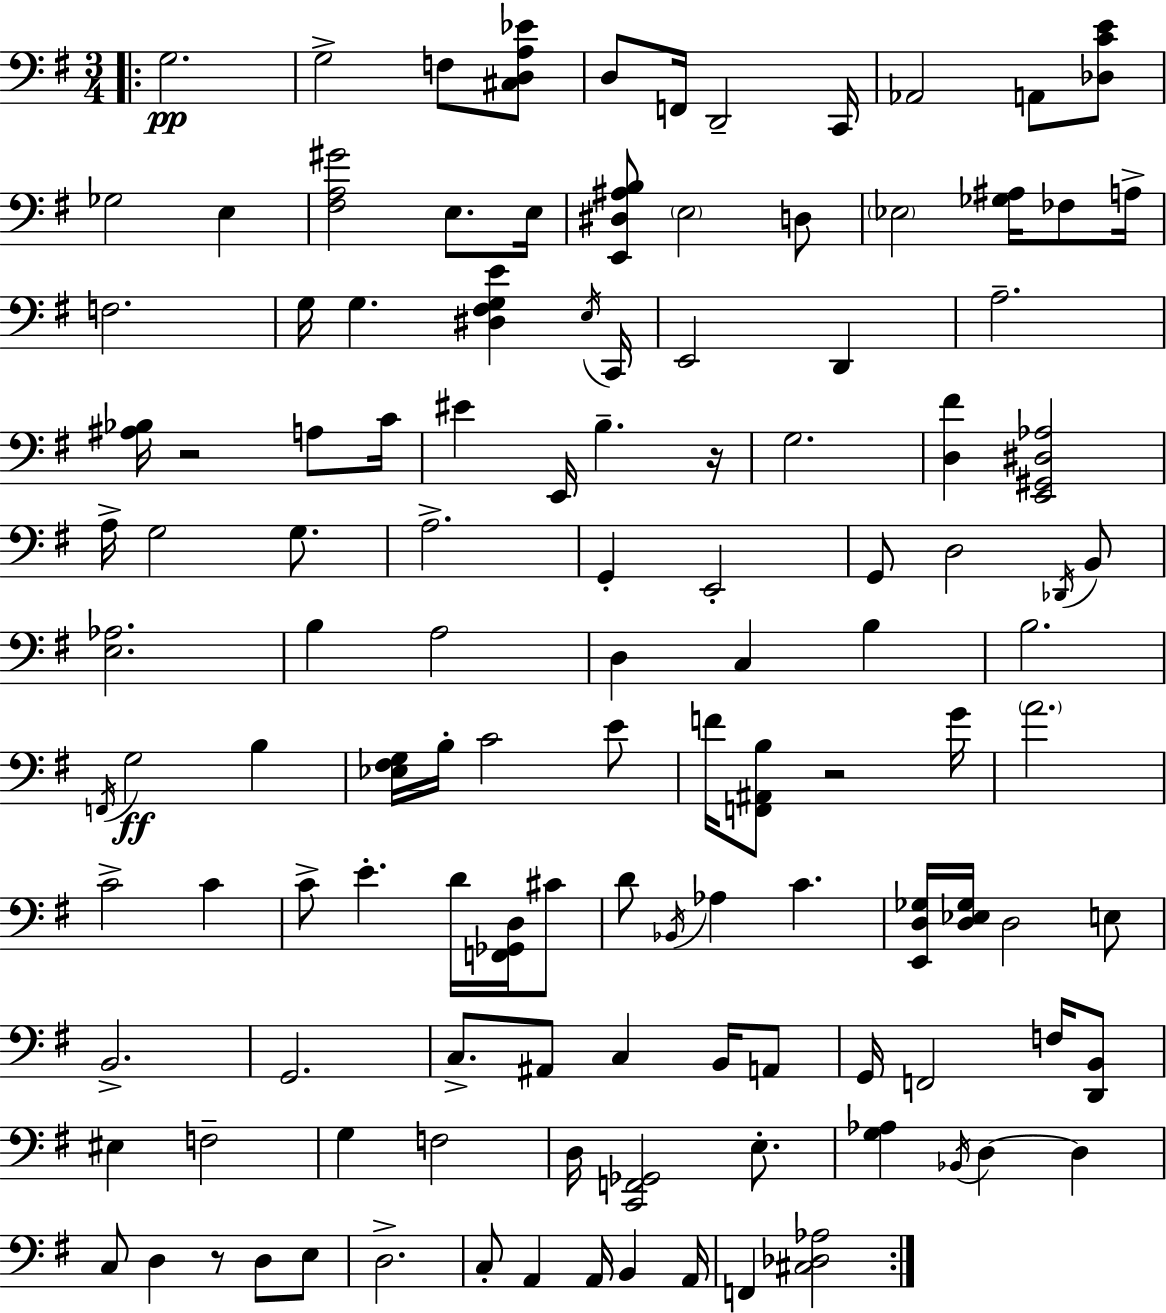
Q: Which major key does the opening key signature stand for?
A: G major